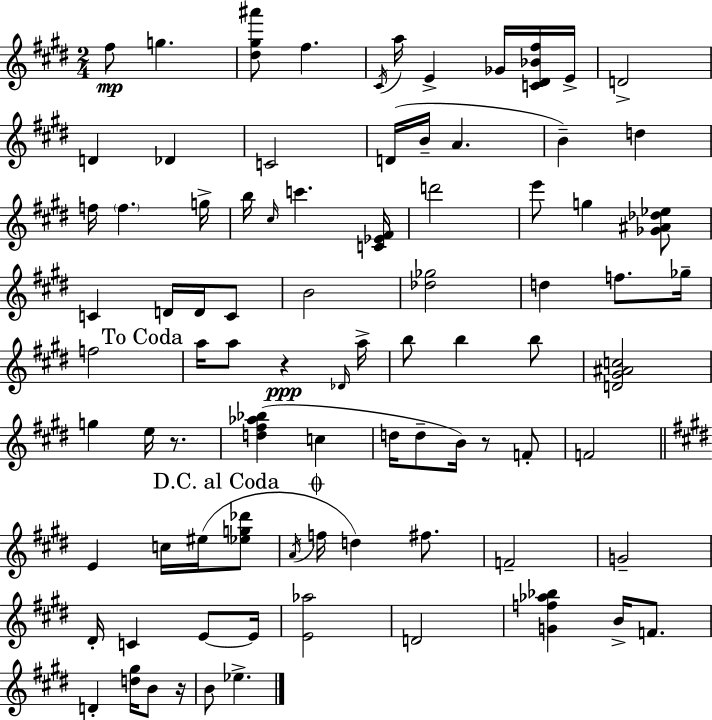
{
  \clef treble
  \numericTimeSignature
  \time 2/4
  \key e \major
  fis''8\mp g''4. | <dis'' gis'' ais'''>8 fis''4. | \acciaccatura { cis'16 } a''16 e'4-> ges'16 <c' dis' bes' fis''>16 e'16-> | d'2-> | \break d'4 des'4 | c'2 | d'16( b'16-- a'4. | b'4--) d''4 | \break f''16 \parenthesize f''4. g''16-> | b''16 \grace { cis''16 } c'''4. <c' ees' fis'>16 | d'''2 | e'''8 g''4 <ges' ais' des'' ees''>8 | \break c'4 d'16 d'16 c'8 | b'2 | <des'' ges''>2 | d''4 f''8. ges''16-- | \break f''2 | \once \override Score.RehearsalMark.break-visibility = #begin-of-line-invisible \once \override Score.RehearsalMark.self-alignment-X = #RIGHT \mark "To Coda" a''16 a''8 r4\ppp \grace { des'16 } a''16-> | b''8 b''4 b''8 | <d' gis' ais' c''>2 | \break g''4 e''16 r8. | <d'' fis'' aes'' bes''>4( c''4 | d''16 d''8-- b'16) r8 f'8-. | f'2 | \break \bar "||" \break \key e \major e'4 c''16 eis''16( <ees'' g'' des'''>8 | \once \override Score.RehearsalMark.break-visibility = #begin-of-line-invisible \once \override Score.RehearsalMark.self-alignment-X = #RIGHT \mark "D.C. al Coda" \acciaccatura { a'16 } <>^\markup { \musicglyph "scripts.coda" } f''16 d''4) fis''8. | f'2-- | g'2-- | \break dis'16-. c'4 e'8~ e'16 | <e' aes''>2 | d'2 | <g' f'' aes'' bes''>4 b'16-> f'8. | \break d'4-. <d'' gis''>16 b'8 r16 | b'8 ees''4.-> | \bar "|."
}